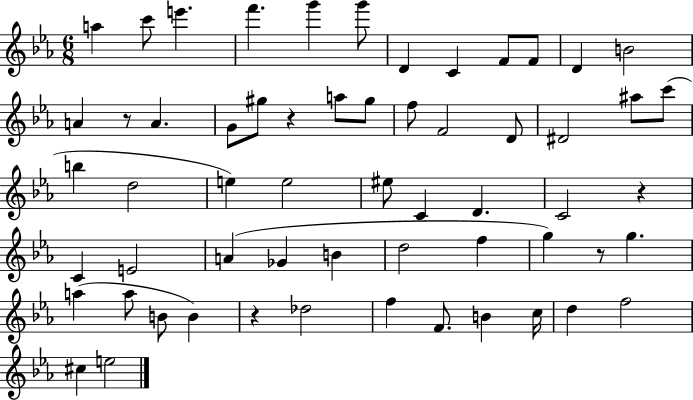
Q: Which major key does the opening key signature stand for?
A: Eb major